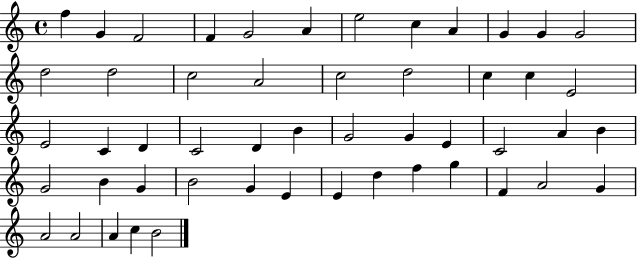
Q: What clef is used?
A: treble